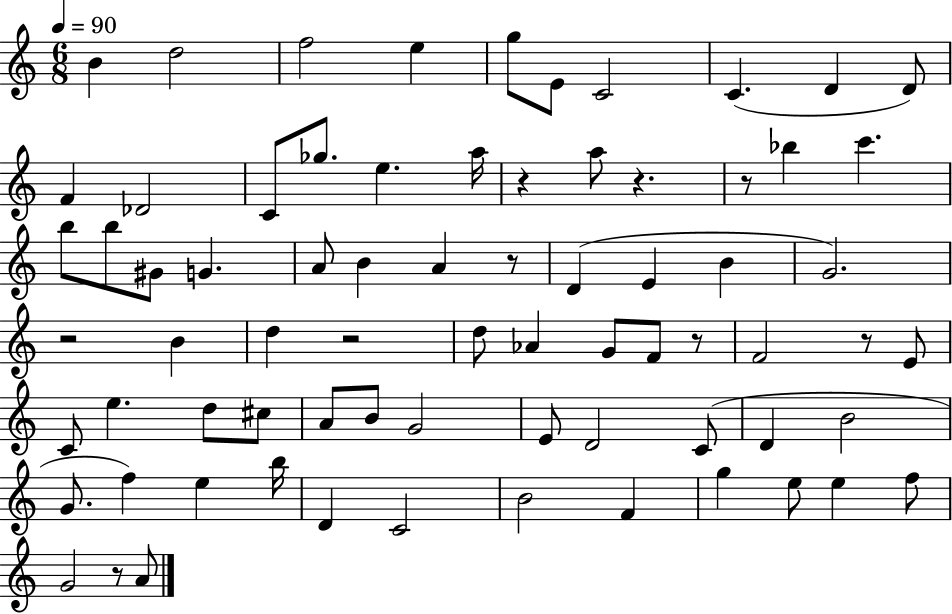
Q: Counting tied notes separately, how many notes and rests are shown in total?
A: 73